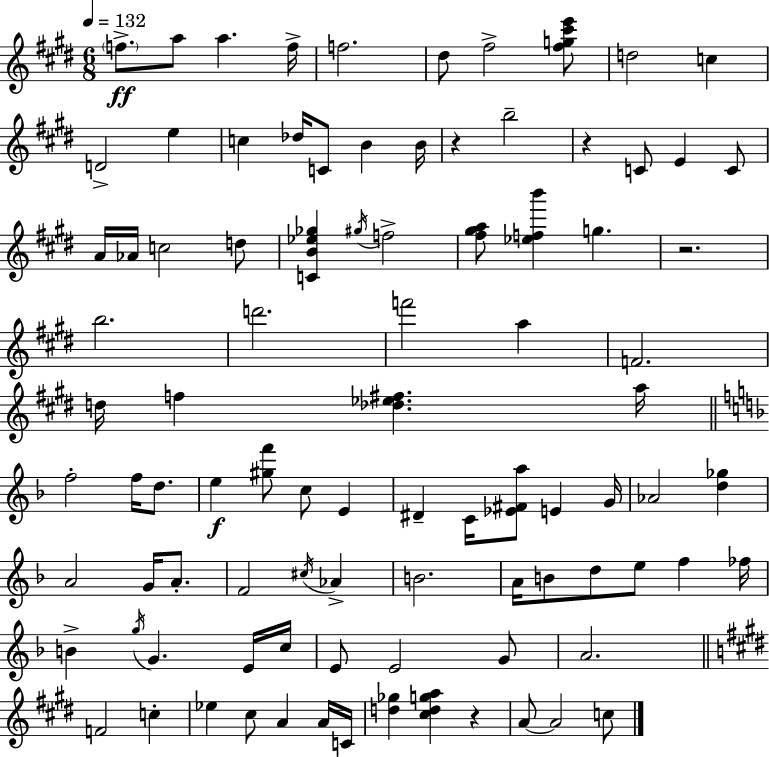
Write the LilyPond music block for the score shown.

{
  \clef treble
  \numericTimeSignature
  \time 6/8
  \key e \major
  \tempo 4 = 132
  \parenthesize f''8.->\ff a''8 a''4. f''16-> | f''2. | dis''8 fis''2-> <fis'' g'' cis''' e'''>8 | d''2 c''4 | \break d'2-> e''4 | c''4 des''16 c'8 b'4 b'16 | r4 b''2-- | r4 c'8 e'4 c'8 | \break a'16 aes'16 c''2 d''8 | <c' b' ees'' ges''>4 \acciaccatura { gis''16 } f''2-> | <fis'' gis'' a''>8 <ees'' f'' b'''>4 g''4. | r2. | \break b''2. | d'''2. | f'''2 a''4 | f'2. | \break d''16 f''4 <des'' ees'' fis''>4. a''16 | \bar "||" \break \key d \minor f''2-. f''16 d''8. | e''4\f <gis'' f'''>8 c''8 e'4 | dis'4-- c'16 <ees' fis' a''>8 e'4 g'16 | aes'2 <d'' ges''>4 | \break a'2 g'16 a'8.-. | f'2 \acciaccatura { cis''16 } aes'4-> | b'2. | a'16 b'8 d''8 e''8 f''4 fes''16 | \break b'4-> \acciaccatura { g''16 } g'4. e'16 c''16 | e'8 e'2 g'8 | a'2. | \bar "||" \break \key e \major f'2 c''4-. | ees''4 cis''8 a'4 a'16 c'16 | <d'' ges''>4 <cis'' d'' g'' a''>4 r4 | a'8~ a'2 c''8 | \break \bar "|."
}